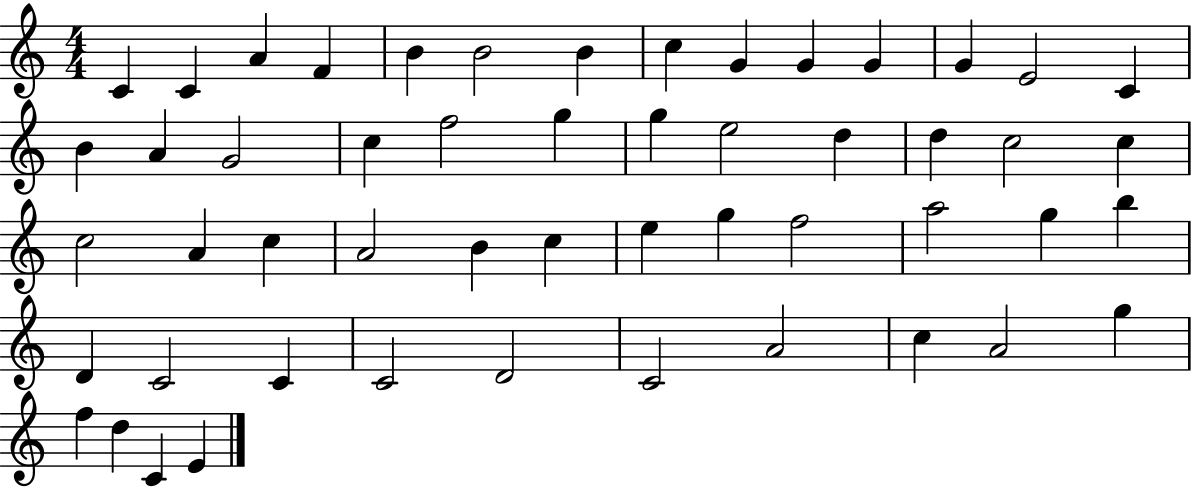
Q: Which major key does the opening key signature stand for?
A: C major